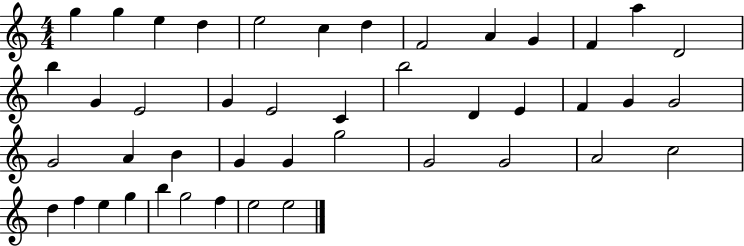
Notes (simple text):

G5/q G5/q E5/q D5/q E5/h C5/q D5/q F4/h A4/q G4/q F4/q A5/q D4/h B5/q G4/q E4/h G4/q E4/h C4/q B5/h D4/q E4/q F4/q G4/q G4/h G4/h A4/q B4/q G4/q G4/q G5/h G4/h G4/h A4/h C5/h D5/q F5/q E5/q G5/q B5/q G5/h F5/q E5/h E5/h